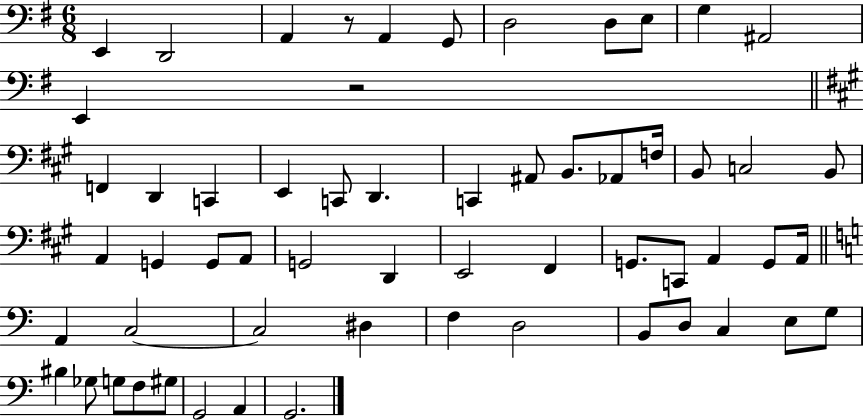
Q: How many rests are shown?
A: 2